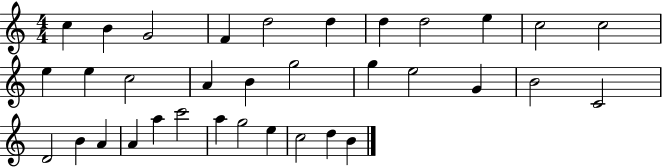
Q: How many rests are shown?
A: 0